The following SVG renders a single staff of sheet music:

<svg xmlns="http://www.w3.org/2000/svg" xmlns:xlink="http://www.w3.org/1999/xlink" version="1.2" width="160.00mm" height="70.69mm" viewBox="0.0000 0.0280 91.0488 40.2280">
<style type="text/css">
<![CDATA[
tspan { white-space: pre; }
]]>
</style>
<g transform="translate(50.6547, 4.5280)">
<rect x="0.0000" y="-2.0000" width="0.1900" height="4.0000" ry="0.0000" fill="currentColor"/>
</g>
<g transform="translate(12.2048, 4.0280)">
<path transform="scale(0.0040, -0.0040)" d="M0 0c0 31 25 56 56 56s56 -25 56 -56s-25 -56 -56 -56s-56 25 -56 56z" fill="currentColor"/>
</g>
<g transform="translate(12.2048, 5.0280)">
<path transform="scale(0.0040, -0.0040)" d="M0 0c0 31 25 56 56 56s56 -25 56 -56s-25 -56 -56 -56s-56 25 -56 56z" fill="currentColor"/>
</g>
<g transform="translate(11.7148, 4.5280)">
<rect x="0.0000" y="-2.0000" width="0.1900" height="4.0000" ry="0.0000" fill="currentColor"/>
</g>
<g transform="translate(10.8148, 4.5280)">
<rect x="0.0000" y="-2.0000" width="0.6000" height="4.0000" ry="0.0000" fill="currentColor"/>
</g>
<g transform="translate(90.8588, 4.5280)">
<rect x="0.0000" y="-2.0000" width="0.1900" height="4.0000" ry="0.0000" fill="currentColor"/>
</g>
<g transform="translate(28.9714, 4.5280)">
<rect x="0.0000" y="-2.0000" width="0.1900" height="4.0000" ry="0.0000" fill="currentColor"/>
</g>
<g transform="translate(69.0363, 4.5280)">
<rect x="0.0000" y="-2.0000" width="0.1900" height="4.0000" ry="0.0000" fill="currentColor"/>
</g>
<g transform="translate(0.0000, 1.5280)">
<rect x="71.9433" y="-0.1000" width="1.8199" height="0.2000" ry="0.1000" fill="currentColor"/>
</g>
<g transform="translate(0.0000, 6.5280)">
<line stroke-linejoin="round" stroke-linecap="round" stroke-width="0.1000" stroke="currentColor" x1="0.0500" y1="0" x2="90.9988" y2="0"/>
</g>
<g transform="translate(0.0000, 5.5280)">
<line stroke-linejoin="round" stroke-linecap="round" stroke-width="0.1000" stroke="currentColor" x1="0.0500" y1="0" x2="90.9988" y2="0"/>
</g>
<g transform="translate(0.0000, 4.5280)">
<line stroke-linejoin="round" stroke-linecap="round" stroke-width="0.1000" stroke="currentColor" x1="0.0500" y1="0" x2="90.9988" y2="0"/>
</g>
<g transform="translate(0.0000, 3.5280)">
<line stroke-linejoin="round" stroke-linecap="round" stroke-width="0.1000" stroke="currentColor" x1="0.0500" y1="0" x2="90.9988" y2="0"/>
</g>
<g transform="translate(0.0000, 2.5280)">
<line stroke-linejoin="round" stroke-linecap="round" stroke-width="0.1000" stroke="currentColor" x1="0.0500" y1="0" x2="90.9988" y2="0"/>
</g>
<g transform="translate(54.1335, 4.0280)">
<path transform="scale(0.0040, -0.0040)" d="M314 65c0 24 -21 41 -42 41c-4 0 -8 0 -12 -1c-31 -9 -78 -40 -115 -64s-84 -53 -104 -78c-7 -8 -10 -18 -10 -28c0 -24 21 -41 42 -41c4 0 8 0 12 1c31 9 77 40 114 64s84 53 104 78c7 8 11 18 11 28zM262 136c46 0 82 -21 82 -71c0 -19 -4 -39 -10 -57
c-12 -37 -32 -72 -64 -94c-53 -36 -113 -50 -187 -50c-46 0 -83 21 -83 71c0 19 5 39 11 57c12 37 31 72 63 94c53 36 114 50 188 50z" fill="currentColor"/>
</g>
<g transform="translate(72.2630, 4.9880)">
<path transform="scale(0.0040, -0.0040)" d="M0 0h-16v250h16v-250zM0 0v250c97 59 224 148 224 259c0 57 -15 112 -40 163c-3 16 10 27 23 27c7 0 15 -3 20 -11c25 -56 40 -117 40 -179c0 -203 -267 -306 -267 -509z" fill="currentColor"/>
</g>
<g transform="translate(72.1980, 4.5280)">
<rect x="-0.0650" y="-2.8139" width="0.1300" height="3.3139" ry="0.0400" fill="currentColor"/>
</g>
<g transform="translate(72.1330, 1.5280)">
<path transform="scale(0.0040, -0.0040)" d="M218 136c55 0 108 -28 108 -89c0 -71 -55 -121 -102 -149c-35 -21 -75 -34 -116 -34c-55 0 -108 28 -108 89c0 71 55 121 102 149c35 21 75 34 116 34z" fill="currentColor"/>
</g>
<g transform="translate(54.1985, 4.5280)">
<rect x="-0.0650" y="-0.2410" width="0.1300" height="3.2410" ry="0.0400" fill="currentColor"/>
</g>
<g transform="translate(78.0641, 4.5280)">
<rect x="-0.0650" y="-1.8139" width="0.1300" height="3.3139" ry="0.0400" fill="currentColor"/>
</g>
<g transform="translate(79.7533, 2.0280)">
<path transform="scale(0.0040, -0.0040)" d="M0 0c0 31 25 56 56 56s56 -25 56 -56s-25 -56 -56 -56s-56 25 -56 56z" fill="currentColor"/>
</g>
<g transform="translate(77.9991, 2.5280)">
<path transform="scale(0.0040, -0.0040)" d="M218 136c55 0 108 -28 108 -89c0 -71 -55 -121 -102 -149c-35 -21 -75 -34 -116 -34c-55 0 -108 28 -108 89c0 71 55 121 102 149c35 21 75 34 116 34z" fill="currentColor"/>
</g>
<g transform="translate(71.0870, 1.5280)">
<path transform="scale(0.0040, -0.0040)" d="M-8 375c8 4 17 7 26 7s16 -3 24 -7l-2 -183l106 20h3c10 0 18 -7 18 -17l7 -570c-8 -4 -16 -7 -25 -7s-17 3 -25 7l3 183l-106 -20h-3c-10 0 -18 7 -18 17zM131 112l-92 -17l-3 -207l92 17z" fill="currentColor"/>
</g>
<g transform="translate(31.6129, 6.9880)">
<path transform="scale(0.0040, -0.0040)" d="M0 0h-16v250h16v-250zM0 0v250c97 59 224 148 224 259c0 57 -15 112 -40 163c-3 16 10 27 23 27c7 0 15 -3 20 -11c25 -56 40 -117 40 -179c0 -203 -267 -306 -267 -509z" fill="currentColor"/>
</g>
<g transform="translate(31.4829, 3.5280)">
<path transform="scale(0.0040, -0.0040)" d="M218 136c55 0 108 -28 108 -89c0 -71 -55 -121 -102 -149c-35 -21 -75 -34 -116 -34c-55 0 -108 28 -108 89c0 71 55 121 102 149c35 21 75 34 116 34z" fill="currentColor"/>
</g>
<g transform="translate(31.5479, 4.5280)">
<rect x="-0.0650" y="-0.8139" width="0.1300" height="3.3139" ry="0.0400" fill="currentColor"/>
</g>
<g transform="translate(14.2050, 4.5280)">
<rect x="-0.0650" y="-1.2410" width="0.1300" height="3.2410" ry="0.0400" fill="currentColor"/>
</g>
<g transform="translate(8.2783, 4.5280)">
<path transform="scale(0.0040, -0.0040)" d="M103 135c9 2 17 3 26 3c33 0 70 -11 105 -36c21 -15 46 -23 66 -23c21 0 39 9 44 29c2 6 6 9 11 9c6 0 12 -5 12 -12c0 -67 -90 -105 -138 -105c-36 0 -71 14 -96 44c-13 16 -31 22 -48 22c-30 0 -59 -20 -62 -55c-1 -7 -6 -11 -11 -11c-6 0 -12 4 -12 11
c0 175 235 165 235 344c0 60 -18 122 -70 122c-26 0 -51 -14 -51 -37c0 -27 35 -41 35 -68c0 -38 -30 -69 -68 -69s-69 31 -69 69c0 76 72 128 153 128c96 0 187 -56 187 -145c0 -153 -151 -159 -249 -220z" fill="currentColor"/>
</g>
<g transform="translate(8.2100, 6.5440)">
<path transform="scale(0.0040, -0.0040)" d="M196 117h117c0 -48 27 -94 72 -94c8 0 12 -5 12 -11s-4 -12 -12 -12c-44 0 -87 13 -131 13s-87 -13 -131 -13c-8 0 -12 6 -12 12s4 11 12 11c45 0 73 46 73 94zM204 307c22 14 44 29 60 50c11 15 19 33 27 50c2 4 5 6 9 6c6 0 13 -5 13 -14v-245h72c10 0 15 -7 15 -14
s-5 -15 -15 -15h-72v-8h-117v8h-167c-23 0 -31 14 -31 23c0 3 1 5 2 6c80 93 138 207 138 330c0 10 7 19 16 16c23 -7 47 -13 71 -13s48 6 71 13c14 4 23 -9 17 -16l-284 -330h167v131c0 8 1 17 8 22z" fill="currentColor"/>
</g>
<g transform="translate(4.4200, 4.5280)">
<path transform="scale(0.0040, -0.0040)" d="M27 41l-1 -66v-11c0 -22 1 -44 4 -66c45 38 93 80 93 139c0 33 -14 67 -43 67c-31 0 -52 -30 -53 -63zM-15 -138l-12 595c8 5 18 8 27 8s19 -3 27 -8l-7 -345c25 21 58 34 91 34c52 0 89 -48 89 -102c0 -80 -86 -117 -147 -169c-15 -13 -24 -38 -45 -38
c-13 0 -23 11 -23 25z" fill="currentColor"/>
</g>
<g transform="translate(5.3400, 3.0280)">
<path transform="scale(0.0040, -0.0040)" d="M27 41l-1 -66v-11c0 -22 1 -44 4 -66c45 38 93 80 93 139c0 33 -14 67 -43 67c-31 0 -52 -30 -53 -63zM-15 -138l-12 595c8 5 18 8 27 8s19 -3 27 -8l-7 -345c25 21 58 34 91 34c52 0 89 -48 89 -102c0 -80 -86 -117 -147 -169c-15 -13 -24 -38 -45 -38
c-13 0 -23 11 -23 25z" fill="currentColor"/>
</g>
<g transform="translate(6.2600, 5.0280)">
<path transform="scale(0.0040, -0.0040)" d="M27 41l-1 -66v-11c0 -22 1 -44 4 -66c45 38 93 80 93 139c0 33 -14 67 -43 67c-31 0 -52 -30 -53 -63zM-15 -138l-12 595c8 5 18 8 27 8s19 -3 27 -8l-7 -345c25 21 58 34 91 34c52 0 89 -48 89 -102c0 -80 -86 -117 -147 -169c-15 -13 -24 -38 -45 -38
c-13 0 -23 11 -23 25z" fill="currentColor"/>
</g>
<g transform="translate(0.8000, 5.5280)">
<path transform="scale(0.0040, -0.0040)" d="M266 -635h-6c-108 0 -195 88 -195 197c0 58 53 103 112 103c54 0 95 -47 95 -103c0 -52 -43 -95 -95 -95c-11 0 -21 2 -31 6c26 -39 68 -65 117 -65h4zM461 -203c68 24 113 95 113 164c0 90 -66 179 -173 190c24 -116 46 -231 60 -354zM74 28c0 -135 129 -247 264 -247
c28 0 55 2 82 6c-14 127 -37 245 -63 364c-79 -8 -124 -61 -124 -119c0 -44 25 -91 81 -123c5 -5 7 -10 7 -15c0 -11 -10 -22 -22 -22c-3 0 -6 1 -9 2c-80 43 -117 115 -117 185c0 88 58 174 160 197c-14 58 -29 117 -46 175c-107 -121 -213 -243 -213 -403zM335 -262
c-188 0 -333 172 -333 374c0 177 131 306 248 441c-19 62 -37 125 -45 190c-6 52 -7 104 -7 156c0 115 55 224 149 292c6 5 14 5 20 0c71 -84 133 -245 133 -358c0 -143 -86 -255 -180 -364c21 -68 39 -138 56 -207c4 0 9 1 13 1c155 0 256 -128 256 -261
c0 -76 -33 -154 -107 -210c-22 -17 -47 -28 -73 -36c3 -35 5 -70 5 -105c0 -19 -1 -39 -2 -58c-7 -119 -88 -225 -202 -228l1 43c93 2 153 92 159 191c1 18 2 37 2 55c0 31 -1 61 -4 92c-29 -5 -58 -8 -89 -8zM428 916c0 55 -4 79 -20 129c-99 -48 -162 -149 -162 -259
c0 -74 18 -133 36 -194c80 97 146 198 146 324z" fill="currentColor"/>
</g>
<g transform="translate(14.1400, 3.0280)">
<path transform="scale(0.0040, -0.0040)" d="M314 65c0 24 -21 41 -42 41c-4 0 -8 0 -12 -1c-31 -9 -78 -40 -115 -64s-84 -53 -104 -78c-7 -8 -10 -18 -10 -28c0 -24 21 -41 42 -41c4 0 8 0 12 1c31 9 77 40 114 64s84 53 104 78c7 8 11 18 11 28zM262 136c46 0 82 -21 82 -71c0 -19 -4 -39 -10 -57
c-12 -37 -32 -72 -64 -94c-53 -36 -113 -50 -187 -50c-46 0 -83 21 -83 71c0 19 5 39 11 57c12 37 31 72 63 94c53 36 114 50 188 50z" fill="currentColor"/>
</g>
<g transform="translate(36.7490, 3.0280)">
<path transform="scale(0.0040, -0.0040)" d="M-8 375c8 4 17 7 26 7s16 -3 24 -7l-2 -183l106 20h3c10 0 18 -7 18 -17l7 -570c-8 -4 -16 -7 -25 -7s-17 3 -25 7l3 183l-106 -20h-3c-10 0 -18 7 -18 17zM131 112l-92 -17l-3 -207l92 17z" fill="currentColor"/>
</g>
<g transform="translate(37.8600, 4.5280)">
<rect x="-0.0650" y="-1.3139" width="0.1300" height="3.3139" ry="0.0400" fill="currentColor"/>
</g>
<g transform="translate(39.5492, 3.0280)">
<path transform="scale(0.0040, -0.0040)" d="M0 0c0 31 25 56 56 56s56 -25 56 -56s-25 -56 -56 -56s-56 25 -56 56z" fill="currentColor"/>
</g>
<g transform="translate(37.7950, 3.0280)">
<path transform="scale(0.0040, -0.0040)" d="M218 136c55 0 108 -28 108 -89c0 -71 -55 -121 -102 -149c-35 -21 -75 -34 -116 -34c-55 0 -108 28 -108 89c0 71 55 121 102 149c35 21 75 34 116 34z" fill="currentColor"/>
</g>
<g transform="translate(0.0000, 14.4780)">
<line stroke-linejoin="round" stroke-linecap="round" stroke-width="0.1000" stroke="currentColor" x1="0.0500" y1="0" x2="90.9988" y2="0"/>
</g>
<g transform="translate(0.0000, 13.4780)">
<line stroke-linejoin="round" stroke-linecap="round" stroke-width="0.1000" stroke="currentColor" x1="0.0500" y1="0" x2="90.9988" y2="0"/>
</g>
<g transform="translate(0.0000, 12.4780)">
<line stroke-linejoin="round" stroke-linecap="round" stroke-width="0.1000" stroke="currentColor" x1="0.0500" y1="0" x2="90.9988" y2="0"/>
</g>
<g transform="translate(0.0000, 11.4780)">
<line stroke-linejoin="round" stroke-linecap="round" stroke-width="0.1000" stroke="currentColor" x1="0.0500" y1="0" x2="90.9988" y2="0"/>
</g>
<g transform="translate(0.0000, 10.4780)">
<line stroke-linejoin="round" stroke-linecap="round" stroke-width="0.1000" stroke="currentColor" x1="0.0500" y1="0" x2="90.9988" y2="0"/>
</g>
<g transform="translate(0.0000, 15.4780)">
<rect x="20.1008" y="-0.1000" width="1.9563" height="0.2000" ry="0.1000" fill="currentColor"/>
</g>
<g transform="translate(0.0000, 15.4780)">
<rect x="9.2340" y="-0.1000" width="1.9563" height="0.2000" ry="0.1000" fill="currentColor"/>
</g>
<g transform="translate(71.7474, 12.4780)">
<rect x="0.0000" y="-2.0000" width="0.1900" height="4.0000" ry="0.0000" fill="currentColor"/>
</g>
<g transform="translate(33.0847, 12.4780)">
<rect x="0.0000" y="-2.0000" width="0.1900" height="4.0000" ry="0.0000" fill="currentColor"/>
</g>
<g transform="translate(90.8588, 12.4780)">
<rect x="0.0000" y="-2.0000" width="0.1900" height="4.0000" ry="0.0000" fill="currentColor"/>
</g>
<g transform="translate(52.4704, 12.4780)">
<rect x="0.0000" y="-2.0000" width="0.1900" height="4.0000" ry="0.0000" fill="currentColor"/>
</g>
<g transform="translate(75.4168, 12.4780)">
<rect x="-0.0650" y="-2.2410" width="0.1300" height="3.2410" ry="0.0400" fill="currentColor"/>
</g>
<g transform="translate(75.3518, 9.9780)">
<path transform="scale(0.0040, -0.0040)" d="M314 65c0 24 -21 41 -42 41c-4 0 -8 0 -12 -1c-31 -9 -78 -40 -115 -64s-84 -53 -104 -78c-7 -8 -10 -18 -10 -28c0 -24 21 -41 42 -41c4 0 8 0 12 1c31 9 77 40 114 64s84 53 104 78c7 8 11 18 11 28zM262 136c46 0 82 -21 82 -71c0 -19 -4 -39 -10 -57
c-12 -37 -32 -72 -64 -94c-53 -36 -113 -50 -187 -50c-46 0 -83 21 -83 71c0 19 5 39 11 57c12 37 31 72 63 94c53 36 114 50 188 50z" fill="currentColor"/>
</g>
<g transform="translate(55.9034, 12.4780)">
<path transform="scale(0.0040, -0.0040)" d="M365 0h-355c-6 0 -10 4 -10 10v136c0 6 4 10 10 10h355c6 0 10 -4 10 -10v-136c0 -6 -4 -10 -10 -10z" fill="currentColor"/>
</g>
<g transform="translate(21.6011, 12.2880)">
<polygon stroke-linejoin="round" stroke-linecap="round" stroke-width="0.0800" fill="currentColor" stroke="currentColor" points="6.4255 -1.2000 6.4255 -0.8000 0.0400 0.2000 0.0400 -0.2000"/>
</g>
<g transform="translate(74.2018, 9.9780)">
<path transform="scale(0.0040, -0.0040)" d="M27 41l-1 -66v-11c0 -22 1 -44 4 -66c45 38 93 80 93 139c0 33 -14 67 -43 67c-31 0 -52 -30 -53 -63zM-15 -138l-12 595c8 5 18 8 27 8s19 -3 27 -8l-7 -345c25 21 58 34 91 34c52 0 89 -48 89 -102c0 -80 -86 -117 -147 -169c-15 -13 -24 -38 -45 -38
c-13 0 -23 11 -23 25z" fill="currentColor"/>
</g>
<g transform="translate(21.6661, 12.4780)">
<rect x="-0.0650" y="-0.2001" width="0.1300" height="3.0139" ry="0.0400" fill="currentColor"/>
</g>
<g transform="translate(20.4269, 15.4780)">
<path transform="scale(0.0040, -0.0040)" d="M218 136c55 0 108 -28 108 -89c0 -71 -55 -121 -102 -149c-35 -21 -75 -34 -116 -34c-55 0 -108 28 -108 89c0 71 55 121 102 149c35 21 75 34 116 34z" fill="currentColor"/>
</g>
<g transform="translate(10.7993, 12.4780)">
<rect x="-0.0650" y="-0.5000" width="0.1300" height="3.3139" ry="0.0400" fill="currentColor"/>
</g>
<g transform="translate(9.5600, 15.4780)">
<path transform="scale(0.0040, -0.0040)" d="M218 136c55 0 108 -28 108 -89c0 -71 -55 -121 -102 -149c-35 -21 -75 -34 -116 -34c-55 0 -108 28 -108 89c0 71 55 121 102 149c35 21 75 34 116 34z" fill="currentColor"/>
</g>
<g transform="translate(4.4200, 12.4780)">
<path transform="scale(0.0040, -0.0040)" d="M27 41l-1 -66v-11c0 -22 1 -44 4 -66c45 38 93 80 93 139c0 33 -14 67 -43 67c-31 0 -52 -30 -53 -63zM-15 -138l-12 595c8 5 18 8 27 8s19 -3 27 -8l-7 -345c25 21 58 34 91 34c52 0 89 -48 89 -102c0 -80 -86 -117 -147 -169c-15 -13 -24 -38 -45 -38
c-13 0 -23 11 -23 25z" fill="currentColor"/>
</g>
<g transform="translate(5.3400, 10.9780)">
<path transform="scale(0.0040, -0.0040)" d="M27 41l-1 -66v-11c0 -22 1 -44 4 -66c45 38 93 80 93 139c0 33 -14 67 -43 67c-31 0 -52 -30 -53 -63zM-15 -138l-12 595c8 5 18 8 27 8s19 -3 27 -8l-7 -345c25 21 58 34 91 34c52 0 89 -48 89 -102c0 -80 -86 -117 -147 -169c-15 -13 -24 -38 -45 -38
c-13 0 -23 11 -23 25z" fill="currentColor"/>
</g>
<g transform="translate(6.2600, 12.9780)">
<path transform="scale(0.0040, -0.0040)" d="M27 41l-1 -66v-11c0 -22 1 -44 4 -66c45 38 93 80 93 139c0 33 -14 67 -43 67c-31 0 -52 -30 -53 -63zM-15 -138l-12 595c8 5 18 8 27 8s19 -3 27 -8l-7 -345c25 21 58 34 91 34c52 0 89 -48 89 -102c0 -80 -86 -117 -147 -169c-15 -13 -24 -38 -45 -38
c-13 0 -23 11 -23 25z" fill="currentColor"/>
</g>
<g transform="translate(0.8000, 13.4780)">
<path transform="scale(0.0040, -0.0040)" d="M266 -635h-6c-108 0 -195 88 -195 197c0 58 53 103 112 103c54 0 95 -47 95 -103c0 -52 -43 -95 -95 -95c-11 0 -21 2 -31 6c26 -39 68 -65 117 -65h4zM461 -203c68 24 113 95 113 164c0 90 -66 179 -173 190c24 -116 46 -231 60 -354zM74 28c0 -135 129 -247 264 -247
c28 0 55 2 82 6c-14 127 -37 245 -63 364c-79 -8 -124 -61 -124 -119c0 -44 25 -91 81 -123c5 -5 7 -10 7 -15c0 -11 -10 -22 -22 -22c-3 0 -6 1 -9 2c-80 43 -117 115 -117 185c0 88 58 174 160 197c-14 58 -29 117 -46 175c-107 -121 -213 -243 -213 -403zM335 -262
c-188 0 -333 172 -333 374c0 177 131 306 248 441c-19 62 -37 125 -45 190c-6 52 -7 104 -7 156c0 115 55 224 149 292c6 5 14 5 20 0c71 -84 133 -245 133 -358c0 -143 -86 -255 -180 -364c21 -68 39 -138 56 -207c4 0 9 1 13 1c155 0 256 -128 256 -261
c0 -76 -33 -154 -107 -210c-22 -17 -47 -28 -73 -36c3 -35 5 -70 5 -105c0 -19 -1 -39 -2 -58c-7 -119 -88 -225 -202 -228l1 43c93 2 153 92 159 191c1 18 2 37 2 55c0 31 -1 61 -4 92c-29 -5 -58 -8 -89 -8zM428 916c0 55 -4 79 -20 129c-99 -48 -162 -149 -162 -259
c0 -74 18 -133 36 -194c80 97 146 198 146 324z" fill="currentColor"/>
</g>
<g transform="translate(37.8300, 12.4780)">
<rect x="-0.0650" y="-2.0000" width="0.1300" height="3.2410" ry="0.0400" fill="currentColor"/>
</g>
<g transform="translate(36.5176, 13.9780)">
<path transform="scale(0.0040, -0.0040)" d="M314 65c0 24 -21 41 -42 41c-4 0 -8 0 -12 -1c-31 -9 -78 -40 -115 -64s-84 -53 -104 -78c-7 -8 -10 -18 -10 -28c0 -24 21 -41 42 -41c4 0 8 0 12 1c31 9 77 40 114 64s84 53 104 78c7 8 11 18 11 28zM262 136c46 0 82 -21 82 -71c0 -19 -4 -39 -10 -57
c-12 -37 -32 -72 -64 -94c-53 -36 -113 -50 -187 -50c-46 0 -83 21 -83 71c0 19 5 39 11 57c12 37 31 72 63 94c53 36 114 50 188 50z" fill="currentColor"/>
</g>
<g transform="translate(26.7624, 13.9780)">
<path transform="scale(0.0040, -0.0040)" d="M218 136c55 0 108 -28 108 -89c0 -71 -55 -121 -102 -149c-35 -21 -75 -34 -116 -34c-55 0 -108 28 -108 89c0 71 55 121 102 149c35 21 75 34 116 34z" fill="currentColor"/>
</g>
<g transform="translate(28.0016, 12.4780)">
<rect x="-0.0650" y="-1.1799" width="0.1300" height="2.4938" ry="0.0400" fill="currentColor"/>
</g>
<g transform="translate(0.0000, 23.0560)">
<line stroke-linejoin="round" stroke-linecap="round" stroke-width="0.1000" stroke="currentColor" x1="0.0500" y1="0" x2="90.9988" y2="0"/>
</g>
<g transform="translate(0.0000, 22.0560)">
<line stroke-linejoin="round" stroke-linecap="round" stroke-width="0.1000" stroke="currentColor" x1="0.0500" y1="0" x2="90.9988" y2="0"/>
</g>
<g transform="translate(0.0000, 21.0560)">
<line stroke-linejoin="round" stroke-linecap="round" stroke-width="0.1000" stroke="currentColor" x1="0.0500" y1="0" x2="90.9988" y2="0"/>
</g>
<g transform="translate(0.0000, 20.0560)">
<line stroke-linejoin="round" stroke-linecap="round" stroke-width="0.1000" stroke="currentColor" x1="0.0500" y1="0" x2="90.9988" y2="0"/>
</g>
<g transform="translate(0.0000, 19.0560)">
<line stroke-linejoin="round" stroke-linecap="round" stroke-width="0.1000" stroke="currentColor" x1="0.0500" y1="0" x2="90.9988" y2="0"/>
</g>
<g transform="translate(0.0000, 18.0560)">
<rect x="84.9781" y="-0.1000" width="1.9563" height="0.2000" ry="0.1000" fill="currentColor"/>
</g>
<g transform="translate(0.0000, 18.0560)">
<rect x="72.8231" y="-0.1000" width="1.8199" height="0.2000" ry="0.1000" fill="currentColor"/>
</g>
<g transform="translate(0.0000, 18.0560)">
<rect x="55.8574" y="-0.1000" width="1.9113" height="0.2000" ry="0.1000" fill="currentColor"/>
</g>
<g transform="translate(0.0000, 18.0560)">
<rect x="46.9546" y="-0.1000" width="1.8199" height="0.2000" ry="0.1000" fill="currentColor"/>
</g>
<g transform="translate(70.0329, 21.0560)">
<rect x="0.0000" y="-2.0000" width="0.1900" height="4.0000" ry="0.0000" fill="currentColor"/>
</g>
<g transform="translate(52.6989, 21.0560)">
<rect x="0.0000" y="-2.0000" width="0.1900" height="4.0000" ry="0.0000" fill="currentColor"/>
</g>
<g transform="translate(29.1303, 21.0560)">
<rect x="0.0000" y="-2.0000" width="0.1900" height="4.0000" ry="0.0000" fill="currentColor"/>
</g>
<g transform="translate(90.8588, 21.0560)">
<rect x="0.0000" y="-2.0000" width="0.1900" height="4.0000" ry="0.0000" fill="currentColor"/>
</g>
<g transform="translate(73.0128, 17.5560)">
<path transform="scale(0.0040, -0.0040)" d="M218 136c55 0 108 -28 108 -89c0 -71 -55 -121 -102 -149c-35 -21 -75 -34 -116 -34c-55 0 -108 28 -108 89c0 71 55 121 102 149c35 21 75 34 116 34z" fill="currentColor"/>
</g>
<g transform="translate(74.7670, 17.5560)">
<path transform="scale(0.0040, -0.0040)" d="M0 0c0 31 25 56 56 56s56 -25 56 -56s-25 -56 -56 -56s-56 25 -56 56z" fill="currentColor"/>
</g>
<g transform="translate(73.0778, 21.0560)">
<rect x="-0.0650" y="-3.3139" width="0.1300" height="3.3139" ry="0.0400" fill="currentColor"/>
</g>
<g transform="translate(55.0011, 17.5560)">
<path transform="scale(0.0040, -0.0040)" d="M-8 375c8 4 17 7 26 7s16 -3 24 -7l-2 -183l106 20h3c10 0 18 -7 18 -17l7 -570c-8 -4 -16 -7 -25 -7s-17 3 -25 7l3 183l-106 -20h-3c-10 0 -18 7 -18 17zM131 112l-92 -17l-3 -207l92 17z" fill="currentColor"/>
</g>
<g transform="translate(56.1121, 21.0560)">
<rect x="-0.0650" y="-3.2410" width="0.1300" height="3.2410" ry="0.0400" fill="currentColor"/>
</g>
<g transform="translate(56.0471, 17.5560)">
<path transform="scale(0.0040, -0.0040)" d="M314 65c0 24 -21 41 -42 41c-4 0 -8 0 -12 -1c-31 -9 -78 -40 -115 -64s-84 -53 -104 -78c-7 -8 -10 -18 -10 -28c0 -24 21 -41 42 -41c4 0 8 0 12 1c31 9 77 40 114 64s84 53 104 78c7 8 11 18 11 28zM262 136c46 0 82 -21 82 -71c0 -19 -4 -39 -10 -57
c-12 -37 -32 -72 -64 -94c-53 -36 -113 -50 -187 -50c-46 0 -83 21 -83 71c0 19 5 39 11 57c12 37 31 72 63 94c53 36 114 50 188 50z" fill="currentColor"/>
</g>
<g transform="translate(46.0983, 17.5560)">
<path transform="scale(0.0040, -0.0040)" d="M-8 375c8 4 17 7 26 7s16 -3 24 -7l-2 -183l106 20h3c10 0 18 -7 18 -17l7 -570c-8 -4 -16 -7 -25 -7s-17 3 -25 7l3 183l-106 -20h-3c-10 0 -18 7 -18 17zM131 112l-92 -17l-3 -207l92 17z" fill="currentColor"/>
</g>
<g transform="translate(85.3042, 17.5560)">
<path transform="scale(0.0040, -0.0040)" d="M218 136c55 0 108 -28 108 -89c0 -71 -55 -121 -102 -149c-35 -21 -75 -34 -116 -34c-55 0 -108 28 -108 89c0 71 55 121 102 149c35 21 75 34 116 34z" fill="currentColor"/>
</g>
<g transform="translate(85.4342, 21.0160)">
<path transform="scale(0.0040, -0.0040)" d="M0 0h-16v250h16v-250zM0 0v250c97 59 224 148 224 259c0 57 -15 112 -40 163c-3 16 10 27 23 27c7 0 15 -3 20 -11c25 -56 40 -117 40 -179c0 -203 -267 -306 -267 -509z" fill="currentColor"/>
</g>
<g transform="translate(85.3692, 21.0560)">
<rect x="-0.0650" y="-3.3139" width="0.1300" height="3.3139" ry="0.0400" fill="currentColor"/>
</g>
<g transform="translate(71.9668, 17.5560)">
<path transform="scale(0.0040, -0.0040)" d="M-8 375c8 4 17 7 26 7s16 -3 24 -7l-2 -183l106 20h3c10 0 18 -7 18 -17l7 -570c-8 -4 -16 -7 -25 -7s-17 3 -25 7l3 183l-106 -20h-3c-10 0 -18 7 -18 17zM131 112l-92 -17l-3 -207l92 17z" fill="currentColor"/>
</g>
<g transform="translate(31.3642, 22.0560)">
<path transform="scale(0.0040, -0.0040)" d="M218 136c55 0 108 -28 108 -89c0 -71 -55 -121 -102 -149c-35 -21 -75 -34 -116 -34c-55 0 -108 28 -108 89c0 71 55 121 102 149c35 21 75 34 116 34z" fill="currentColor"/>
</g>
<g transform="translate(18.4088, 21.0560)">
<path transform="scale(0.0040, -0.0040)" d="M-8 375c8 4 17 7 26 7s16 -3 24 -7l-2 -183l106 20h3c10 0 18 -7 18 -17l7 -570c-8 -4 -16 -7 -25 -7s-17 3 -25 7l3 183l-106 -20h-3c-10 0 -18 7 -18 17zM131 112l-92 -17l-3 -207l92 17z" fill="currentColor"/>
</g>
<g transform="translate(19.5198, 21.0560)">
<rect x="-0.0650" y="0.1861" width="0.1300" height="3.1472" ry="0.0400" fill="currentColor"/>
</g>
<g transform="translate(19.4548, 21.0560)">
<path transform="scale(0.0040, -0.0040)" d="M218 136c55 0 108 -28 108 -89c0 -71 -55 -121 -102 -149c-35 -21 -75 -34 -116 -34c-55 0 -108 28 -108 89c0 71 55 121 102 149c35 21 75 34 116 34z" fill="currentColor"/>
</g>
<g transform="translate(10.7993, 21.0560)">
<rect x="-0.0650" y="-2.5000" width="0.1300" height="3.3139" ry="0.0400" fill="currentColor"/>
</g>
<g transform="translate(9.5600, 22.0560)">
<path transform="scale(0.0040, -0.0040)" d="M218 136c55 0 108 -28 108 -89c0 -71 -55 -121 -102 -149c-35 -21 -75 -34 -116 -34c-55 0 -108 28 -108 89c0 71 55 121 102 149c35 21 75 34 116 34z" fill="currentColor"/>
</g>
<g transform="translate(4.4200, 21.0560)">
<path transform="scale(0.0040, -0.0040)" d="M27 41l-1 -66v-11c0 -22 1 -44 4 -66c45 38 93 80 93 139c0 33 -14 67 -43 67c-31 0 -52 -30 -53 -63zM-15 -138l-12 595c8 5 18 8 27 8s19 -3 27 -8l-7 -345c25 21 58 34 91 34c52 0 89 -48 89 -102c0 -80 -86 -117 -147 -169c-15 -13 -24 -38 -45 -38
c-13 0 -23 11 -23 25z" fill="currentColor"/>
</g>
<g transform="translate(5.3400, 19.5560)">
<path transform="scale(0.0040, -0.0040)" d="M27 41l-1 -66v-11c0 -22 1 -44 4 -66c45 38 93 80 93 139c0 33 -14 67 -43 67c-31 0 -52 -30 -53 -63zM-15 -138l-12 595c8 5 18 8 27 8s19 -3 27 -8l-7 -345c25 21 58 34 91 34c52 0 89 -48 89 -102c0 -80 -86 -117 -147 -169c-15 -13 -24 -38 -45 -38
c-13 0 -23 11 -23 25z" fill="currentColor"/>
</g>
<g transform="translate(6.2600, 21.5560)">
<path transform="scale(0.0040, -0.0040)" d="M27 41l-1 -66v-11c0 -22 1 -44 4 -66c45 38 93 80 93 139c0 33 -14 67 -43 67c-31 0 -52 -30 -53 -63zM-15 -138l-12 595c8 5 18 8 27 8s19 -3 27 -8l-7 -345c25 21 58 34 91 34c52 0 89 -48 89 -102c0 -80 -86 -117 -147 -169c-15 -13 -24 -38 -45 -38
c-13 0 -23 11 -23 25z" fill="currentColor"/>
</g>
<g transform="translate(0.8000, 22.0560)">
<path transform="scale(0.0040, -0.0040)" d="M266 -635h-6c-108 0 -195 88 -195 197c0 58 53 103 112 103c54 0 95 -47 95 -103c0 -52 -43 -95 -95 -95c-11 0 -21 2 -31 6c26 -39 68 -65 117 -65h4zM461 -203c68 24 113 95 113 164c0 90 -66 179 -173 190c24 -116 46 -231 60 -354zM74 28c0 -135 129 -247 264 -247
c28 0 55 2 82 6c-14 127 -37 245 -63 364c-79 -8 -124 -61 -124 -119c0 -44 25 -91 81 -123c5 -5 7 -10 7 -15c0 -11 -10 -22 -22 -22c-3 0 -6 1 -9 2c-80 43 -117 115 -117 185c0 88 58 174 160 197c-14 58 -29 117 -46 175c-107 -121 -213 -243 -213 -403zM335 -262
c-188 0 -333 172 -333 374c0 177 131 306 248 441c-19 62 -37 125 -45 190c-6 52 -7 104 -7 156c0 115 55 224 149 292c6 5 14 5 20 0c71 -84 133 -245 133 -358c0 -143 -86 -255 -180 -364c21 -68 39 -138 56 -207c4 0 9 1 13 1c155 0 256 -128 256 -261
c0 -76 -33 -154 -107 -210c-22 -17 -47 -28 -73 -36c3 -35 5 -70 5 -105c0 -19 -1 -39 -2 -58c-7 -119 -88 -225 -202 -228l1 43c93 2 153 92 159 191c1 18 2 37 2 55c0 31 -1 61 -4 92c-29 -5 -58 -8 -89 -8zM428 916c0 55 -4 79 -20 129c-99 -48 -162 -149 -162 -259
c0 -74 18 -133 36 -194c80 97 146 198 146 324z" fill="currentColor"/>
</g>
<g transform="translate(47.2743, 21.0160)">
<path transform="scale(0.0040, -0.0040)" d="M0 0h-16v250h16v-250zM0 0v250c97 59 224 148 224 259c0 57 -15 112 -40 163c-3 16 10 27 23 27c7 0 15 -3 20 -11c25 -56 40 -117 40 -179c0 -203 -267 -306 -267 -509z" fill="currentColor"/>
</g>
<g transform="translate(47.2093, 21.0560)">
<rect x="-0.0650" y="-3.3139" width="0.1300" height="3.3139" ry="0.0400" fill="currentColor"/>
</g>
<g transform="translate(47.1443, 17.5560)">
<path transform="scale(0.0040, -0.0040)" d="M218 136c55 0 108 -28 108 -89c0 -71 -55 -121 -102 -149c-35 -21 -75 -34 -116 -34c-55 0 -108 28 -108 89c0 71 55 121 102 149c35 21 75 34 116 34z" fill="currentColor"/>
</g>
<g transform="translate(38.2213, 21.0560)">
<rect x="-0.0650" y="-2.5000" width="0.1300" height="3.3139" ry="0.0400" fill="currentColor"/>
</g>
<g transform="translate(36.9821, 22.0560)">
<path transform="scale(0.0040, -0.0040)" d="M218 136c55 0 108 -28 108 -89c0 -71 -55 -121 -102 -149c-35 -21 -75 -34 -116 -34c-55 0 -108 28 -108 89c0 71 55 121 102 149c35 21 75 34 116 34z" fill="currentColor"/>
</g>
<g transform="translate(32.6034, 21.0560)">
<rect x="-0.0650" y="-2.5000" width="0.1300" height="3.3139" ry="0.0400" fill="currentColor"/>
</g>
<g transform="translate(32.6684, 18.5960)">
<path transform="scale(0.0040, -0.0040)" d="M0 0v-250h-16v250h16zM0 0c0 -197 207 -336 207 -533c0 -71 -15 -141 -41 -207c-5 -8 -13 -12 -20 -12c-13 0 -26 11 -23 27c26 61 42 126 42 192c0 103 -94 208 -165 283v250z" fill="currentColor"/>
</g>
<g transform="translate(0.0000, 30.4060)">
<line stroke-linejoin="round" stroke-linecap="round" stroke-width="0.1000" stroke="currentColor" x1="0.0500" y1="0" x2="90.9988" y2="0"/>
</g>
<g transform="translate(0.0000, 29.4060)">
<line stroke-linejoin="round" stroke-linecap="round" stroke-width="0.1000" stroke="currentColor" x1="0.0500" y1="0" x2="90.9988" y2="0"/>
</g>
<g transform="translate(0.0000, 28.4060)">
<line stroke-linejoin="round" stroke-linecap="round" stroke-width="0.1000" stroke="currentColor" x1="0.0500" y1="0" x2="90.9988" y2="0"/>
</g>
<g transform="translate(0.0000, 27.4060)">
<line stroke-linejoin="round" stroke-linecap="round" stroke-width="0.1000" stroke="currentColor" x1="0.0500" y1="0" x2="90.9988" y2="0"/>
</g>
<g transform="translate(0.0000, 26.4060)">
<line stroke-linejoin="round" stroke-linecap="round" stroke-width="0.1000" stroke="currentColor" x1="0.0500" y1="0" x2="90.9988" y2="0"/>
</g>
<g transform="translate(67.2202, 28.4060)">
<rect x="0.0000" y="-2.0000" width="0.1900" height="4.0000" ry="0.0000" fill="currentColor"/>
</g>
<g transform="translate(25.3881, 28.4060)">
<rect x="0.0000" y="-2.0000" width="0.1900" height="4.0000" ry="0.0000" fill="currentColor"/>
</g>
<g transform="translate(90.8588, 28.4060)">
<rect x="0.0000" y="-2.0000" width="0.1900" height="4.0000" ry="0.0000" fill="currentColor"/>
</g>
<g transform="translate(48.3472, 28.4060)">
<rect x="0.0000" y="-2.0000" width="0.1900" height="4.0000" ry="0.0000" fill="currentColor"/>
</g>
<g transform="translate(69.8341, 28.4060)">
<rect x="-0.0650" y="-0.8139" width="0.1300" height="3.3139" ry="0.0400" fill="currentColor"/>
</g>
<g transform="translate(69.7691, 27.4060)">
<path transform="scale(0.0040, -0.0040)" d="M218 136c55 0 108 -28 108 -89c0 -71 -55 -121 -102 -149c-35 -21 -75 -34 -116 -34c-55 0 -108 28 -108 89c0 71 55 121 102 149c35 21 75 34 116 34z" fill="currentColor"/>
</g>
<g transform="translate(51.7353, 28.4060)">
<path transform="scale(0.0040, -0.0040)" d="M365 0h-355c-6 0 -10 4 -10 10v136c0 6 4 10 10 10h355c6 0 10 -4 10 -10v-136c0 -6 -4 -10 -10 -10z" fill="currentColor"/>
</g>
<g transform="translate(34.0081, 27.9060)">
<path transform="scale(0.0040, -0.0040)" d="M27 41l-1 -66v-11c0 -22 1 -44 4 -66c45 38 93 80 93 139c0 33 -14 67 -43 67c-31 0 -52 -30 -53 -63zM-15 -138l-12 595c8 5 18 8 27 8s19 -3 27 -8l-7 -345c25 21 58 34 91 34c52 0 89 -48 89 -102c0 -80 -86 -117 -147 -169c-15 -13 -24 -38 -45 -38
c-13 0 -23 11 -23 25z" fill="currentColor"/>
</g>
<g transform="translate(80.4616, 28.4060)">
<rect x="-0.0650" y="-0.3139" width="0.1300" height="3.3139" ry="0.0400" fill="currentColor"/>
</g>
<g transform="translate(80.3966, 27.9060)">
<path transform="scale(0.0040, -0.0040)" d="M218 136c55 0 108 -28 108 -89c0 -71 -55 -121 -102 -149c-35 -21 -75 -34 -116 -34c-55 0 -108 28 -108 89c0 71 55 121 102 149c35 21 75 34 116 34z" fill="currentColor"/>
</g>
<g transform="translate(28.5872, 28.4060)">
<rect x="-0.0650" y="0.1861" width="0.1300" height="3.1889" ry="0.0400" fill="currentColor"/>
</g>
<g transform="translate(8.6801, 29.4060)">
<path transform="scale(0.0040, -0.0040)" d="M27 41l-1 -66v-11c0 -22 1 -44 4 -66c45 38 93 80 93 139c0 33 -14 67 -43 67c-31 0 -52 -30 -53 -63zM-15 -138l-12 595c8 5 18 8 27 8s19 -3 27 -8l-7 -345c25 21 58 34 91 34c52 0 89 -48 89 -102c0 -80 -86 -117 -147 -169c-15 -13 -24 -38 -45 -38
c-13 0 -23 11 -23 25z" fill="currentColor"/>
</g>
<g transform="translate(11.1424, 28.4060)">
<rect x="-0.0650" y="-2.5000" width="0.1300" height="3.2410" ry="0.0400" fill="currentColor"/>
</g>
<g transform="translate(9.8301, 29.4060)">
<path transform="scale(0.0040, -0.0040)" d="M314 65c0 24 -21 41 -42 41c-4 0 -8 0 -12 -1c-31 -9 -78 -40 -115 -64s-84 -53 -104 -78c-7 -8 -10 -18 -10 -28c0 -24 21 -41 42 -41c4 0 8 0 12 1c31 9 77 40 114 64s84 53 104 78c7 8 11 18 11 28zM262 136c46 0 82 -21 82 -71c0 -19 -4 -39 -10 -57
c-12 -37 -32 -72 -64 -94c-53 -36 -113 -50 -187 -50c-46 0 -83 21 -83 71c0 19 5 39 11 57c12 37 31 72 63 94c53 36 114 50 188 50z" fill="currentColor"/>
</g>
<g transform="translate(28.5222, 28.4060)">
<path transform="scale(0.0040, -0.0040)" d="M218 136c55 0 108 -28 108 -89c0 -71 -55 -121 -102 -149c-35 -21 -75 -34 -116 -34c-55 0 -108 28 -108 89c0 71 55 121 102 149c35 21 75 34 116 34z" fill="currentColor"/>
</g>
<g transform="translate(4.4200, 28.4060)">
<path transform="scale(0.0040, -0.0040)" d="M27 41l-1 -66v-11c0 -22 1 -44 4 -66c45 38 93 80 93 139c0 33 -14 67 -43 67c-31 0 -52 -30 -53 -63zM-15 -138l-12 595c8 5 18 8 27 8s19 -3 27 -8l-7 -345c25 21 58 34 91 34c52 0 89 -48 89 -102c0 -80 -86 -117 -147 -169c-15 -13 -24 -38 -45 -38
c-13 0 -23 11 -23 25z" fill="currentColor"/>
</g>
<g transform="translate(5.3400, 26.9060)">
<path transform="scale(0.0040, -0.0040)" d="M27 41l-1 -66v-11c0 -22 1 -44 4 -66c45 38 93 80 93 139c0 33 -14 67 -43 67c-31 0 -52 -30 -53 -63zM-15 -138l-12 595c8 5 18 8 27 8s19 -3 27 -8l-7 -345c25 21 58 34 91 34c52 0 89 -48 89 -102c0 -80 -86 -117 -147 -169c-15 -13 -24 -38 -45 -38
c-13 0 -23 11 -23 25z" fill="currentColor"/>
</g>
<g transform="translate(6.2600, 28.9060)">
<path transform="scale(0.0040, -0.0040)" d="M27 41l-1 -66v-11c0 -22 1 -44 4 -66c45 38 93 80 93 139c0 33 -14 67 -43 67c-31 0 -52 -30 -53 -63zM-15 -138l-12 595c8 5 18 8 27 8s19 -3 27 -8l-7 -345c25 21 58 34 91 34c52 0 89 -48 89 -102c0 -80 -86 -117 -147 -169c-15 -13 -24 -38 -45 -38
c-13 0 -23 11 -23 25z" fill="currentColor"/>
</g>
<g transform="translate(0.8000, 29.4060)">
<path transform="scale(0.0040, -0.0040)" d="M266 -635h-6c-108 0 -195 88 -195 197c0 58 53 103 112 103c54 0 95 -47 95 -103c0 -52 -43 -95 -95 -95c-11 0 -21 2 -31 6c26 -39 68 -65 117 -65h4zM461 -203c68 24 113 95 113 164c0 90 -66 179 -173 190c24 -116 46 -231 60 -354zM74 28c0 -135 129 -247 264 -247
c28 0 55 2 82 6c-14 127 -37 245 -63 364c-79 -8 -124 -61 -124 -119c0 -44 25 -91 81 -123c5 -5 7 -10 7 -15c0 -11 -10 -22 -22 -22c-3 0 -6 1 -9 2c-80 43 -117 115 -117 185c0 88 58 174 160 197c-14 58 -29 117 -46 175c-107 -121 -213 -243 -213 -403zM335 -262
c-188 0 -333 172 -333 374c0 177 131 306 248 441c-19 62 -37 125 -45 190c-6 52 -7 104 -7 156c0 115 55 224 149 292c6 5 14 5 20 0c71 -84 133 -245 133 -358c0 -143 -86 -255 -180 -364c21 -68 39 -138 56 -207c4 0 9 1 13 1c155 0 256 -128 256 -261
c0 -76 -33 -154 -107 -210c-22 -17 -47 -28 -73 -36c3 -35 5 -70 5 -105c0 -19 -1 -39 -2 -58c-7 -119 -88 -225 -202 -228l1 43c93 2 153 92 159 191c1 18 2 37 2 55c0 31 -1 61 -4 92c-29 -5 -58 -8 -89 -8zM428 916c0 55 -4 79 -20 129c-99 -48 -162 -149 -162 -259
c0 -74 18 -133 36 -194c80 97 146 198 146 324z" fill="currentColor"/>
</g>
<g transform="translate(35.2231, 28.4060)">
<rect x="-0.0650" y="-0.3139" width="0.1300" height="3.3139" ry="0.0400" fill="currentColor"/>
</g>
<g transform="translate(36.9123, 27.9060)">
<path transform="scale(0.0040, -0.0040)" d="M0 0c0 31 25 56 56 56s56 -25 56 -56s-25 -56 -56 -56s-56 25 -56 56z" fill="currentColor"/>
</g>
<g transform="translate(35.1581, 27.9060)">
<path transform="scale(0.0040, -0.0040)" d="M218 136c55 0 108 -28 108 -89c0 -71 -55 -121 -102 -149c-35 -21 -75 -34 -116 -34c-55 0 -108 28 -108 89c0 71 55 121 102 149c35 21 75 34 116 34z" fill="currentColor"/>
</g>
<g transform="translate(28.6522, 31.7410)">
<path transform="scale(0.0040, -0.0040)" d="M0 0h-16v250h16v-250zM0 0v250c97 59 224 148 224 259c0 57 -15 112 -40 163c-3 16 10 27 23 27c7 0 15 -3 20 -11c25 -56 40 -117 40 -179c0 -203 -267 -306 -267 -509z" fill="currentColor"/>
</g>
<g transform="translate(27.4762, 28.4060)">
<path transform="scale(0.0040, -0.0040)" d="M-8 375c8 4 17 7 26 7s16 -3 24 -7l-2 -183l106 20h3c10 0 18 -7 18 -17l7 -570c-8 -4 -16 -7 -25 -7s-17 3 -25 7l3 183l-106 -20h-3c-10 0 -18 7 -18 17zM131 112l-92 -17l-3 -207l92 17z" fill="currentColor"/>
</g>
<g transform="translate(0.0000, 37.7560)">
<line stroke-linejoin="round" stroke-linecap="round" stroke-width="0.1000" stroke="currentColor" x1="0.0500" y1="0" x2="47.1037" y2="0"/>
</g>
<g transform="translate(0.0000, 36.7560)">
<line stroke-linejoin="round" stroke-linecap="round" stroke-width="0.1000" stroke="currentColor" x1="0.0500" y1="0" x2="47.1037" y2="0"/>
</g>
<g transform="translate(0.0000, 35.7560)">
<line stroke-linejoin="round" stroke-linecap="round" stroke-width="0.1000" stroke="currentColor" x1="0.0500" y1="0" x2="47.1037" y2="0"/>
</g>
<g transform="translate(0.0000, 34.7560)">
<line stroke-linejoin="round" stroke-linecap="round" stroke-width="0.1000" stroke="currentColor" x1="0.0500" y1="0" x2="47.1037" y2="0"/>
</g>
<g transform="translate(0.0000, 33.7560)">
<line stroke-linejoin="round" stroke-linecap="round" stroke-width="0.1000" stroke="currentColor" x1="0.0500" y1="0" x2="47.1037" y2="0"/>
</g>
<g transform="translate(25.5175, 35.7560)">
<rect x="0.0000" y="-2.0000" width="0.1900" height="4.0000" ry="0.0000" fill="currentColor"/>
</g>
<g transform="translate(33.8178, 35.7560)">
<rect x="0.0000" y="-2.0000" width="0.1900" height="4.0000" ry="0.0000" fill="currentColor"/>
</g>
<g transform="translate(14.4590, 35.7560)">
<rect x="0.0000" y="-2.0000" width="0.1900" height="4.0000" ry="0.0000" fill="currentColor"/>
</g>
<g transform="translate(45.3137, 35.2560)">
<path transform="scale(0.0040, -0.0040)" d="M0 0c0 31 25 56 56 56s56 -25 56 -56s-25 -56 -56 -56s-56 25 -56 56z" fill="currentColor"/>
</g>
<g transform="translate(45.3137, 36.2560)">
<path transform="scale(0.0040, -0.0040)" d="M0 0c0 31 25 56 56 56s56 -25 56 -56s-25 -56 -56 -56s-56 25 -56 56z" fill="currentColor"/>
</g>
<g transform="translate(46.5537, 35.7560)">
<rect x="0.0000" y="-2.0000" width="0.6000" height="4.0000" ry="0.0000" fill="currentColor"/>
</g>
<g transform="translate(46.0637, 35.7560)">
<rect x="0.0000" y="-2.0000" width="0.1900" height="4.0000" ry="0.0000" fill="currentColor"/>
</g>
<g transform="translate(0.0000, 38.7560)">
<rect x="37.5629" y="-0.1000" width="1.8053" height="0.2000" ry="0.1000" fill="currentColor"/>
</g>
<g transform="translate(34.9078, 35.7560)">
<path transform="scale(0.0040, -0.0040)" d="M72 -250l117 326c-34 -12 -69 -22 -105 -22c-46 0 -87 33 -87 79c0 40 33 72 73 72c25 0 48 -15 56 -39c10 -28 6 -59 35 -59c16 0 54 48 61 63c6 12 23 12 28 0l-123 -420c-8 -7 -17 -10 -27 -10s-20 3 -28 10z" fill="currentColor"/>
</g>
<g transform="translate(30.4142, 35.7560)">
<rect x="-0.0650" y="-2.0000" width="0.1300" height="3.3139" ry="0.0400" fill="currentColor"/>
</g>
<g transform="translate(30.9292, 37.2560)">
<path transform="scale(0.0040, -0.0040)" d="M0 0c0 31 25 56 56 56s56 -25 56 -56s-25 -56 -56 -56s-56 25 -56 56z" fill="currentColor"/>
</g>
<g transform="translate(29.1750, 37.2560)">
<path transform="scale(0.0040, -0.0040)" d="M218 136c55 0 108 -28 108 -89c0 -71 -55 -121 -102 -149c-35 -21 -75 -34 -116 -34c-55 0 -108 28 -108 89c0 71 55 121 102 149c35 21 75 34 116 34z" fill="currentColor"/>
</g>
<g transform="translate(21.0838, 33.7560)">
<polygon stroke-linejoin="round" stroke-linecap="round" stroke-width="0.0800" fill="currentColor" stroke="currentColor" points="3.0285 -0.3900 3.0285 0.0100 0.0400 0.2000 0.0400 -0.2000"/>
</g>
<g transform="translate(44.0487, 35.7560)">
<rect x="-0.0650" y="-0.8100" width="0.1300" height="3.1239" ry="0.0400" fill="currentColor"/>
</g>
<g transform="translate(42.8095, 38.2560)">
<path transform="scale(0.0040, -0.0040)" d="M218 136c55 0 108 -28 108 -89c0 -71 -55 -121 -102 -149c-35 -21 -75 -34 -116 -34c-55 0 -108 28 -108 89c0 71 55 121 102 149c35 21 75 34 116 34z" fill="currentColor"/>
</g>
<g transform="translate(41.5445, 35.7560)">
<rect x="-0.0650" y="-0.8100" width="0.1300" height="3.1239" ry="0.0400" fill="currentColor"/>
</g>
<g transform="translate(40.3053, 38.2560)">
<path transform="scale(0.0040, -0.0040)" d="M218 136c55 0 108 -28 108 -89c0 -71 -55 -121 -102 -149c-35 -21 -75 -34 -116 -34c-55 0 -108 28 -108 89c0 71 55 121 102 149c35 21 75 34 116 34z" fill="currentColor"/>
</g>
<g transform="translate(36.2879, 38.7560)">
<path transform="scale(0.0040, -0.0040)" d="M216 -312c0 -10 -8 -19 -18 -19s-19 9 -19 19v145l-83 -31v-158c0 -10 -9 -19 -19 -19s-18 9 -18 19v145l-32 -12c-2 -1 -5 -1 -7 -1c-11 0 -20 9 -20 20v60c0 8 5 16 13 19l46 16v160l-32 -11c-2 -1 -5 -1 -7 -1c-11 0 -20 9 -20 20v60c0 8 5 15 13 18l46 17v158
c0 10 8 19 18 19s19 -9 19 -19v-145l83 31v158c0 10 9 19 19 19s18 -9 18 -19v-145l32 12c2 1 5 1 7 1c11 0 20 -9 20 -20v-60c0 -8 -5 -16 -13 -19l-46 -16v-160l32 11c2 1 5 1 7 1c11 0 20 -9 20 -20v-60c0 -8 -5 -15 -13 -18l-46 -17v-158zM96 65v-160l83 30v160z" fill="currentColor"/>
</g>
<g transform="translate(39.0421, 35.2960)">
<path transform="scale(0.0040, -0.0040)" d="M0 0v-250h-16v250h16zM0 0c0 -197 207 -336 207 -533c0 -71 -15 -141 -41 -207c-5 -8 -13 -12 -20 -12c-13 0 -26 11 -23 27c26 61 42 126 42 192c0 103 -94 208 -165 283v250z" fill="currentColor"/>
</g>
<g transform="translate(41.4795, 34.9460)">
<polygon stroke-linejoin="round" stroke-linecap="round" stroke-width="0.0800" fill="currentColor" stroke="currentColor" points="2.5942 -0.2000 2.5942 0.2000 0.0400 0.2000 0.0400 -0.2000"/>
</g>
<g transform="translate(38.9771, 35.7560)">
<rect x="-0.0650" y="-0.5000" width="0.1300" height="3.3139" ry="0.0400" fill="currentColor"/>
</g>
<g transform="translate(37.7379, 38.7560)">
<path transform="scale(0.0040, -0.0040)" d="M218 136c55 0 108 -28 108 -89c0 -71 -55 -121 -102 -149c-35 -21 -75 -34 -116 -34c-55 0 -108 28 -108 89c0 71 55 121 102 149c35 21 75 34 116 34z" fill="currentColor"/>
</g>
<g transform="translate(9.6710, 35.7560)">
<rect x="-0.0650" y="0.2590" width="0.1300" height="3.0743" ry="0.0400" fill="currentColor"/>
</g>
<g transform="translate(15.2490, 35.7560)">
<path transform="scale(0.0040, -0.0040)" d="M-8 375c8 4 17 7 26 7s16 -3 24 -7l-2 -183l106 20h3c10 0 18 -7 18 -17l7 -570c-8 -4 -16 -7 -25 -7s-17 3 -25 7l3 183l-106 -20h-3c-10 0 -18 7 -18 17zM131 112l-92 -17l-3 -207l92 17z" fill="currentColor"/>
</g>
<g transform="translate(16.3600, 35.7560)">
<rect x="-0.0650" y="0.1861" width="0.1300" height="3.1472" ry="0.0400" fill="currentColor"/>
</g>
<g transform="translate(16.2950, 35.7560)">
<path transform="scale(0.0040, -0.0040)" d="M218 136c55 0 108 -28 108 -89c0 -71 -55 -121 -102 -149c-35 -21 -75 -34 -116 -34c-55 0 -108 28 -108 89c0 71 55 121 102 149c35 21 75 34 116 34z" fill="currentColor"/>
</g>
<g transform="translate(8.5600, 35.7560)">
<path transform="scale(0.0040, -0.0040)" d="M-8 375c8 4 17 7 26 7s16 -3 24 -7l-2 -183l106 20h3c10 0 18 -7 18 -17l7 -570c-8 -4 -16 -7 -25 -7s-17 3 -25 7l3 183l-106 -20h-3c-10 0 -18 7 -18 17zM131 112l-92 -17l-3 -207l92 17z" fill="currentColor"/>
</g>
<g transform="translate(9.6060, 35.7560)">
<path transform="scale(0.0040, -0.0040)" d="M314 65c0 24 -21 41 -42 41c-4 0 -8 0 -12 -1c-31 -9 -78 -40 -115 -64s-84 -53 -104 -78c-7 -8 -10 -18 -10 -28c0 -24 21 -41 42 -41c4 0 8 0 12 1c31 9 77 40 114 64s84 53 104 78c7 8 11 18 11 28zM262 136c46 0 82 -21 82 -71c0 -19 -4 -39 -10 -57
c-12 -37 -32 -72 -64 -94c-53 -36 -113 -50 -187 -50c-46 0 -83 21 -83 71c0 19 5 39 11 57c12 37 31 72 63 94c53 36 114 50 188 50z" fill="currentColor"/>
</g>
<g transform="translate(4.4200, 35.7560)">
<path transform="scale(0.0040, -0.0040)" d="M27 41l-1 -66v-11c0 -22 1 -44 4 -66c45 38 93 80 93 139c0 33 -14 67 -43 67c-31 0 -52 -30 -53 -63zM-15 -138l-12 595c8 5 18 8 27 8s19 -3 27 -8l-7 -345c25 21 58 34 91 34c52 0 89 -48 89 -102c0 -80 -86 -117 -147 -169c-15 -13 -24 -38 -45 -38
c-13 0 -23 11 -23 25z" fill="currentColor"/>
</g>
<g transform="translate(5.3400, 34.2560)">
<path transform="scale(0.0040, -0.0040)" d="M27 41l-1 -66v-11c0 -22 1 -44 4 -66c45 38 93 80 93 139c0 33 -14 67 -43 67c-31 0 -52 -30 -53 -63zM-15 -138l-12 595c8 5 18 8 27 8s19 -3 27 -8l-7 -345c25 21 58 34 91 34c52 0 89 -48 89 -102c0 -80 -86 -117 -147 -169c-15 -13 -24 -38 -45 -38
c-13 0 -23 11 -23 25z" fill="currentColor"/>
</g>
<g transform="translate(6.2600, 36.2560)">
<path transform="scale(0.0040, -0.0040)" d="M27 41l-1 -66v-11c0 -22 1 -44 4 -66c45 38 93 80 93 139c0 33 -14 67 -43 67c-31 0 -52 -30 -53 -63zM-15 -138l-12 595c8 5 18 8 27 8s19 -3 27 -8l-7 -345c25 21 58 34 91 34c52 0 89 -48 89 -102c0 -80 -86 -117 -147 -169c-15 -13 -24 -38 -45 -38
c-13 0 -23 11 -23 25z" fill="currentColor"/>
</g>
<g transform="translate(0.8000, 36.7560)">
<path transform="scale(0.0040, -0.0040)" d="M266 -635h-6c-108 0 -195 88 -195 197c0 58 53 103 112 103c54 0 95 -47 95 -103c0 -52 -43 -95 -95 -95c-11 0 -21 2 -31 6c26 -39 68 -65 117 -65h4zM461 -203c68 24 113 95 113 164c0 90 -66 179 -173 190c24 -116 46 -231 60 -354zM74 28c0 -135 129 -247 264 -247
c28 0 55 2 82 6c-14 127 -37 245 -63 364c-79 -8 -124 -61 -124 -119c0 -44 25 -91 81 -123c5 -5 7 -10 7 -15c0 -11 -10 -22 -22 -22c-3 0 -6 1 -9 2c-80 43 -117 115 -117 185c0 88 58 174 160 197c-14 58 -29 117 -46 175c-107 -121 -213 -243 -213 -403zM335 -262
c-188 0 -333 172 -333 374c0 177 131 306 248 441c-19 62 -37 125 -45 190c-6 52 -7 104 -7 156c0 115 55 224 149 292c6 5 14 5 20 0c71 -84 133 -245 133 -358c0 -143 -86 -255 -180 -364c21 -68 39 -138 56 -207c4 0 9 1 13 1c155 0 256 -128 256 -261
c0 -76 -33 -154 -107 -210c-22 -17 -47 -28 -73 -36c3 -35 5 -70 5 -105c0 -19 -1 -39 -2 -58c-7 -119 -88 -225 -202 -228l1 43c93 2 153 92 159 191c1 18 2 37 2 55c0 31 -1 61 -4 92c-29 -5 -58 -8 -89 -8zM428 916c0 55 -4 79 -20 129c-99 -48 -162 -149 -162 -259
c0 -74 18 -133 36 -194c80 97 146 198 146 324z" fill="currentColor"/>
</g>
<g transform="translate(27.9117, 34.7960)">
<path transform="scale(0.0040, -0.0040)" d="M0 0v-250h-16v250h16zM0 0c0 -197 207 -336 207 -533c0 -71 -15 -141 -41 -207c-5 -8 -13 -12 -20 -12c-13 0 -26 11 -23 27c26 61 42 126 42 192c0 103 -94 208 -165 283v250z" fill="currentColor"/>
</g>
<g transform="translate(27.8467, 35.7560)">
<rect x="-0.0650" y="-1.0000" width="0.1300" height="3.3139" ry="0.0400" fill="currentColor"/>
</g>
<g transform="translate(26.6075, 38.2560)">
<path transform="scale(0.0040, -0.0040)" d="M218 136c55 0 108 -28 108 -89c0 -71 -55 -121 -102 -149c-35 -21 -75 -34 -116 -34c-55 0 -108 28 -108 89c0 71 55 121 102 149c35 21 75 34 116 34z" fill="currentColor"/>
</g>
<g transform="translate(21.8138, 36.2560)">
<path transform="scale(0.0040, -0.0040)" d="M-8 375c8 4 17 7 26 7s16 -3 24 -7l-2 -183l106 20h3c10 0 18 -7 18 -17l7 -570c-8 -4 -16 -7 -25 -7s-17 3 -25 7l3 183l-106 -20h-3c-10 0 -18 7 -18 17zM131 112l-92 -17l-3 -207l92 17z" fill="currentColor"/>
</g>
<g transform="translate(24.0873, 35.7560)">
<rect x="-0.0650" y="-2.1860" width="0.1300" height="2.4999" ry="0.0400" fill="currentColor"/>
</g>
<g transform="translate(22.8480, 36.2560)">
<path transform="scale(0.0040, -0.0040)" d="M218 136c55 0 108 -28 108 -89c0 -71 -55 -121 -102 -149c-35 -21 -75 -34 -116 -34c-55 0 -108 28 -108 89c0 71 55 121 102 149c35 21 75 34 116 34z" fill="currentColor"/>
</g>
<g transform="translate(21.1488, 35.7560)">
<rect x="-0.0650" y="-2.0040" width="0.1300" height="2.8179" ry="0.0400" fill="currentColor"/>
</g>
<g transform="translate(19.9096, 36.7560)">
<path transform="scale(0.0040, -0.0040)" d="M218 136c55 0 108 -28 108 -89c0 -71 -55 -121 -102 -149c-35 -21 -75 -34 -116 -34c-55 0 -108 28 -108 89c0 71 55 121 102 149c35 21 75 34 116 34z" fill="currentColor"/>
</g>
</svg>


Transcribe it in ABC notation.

X:1
T:
M:2/4
L:1/8
K:Eb
|: e4 | d =e3 | c4 | =a f3 |
C2 C F | F4 | z4 | _g4 |
G2 =B2 | G G2 =b | =b4 | =b3 =b |
_G4 | =B _c3 | z4 | d2 c2 |
=B4 | =B2 G =A | D F3 | z ^C D D :|